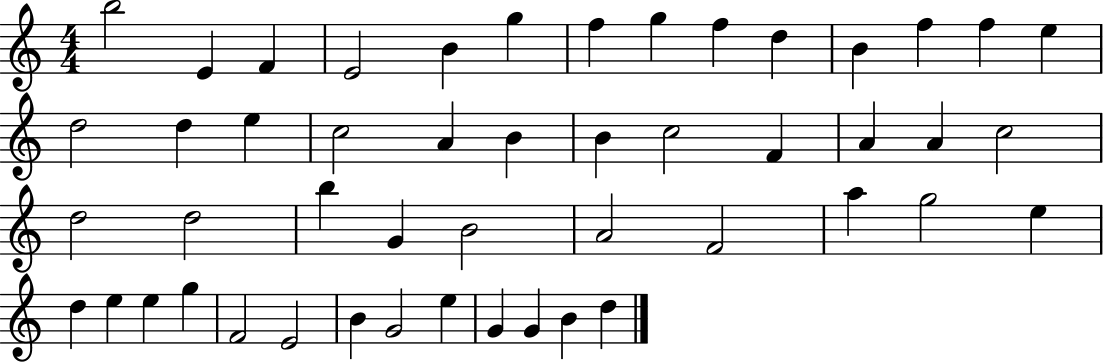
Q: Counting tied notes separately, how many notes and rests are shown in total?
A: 49